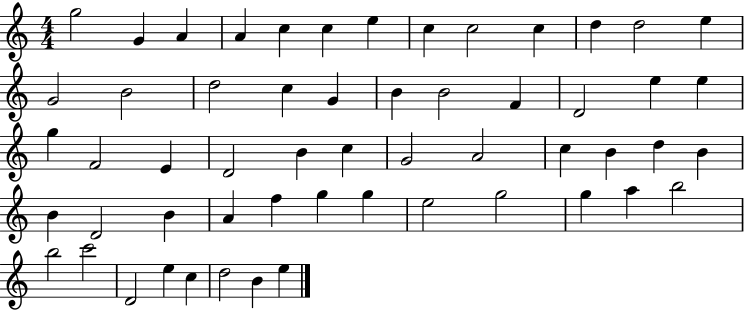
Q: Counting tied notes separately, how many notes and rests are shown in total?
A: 56